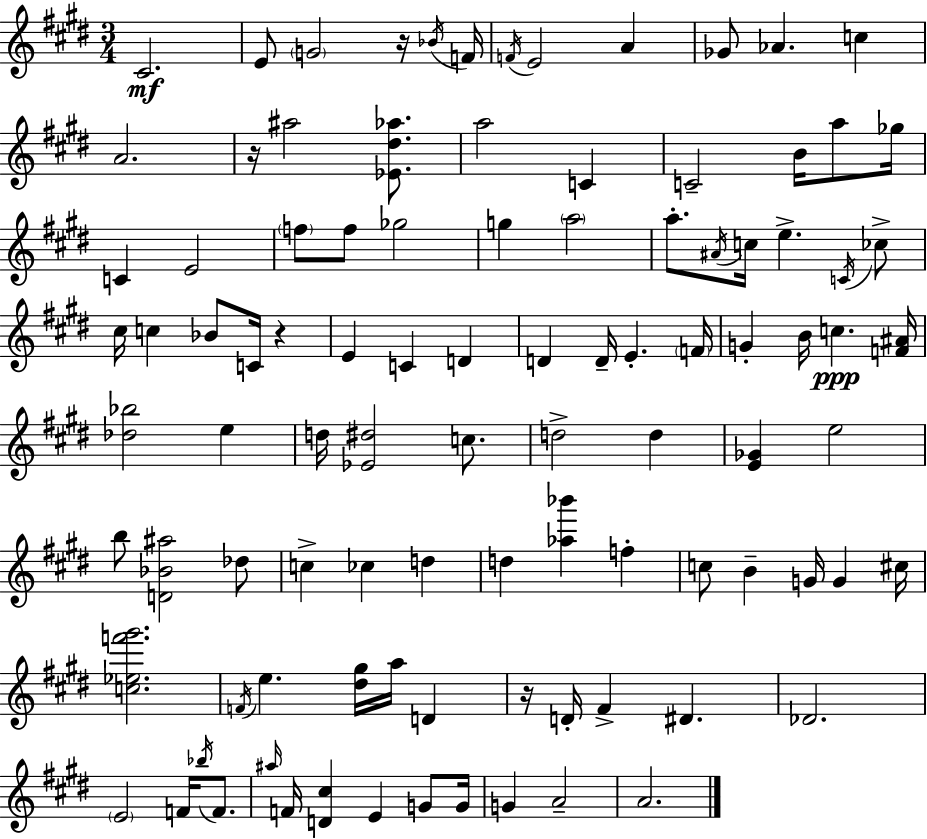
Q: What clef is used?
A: treble